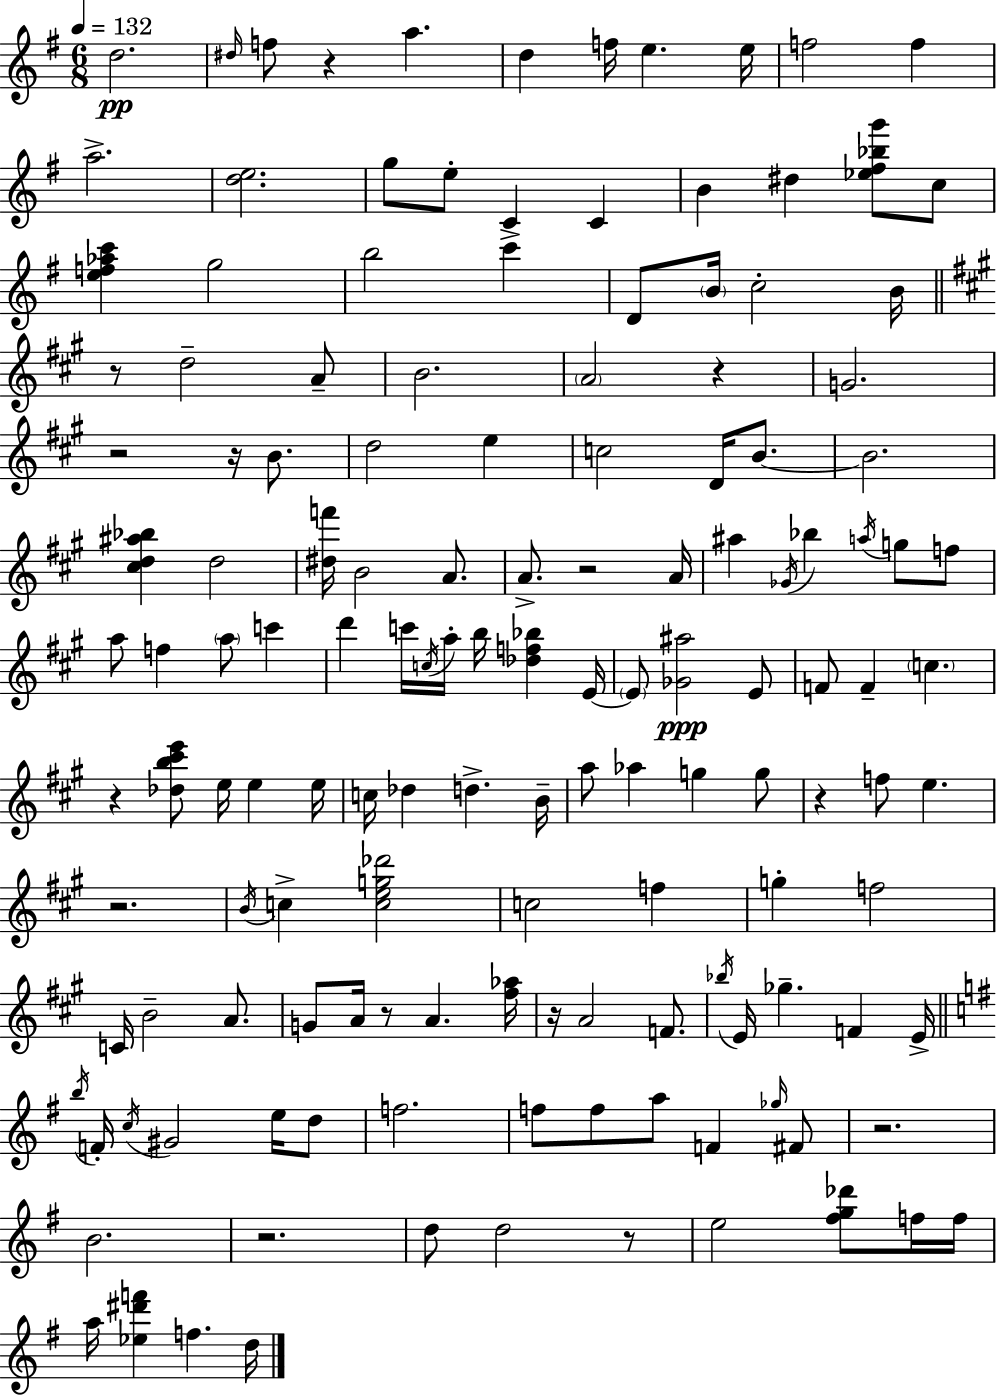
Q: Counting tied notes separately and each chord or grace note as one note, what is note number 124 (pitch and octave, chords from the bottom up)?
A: F5